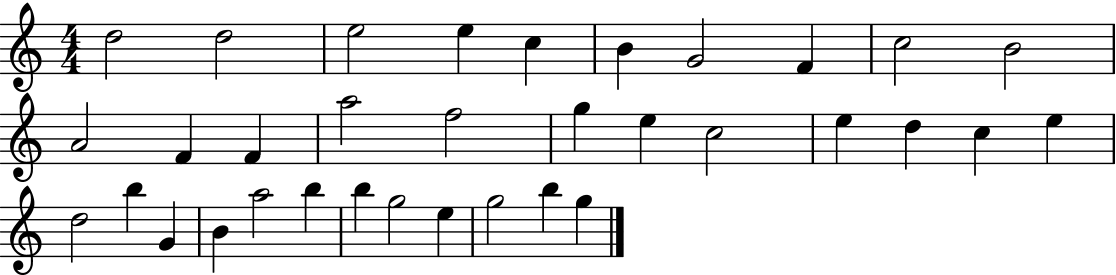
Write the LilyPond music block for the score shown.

{
  \clef treble
  \numericTimeSignature
  \time 4/4
  \key c \major
  d''2 d''2 | e''2 e''4 c''4 | b'4 g'2 f'4 | c''2 b'2 | \break a'2 f'4 f'4 | a''2 f''2 | g''4 e''4 c''2 | e''4 d''4 c''4 e''4 | \break d''2 b''4 g'4 | b'4 a''2 b''4 | b''4 g''2 e''4 | g''2 b''4 g''4 | \break \bar "|."
}